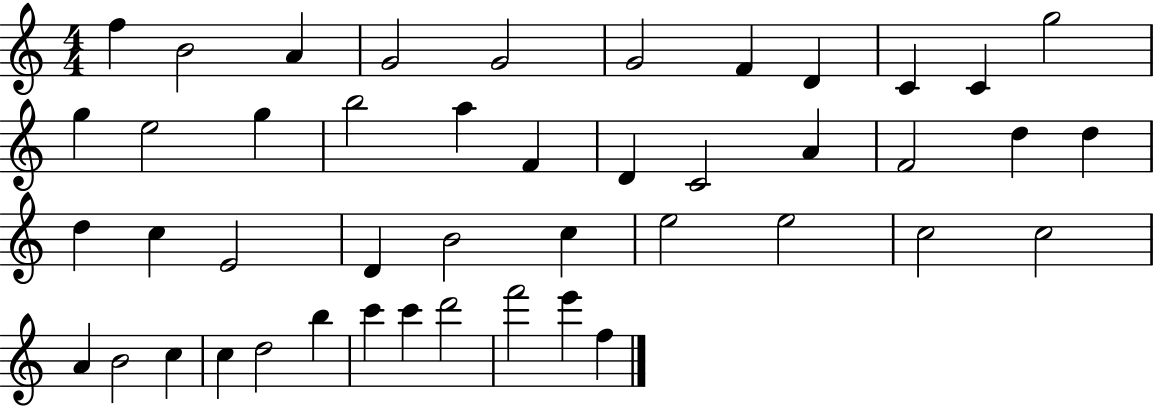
F5/q B4/h A4/q G4/h G4/h G4/h F4/q D4/q C4/q C4/q G5/h G5/q E5/h G5/q B5/h A5/q F4/q D4/q C4/h A4/q F4/h D5/q D5/q D5/q C5/q E4/h D4/q B4/h C5/q E5/h E5/h C5/h C5/h A4/q B4/h C5/q C5/q D5/h B5/q C6/q C6/q D6/h F6/h E6/q F5/q